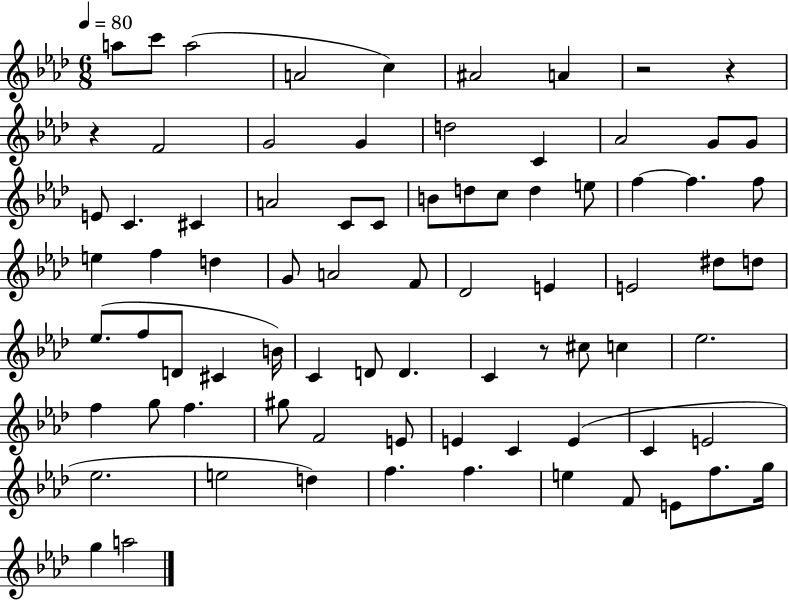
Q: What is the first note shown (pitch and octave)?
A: A5